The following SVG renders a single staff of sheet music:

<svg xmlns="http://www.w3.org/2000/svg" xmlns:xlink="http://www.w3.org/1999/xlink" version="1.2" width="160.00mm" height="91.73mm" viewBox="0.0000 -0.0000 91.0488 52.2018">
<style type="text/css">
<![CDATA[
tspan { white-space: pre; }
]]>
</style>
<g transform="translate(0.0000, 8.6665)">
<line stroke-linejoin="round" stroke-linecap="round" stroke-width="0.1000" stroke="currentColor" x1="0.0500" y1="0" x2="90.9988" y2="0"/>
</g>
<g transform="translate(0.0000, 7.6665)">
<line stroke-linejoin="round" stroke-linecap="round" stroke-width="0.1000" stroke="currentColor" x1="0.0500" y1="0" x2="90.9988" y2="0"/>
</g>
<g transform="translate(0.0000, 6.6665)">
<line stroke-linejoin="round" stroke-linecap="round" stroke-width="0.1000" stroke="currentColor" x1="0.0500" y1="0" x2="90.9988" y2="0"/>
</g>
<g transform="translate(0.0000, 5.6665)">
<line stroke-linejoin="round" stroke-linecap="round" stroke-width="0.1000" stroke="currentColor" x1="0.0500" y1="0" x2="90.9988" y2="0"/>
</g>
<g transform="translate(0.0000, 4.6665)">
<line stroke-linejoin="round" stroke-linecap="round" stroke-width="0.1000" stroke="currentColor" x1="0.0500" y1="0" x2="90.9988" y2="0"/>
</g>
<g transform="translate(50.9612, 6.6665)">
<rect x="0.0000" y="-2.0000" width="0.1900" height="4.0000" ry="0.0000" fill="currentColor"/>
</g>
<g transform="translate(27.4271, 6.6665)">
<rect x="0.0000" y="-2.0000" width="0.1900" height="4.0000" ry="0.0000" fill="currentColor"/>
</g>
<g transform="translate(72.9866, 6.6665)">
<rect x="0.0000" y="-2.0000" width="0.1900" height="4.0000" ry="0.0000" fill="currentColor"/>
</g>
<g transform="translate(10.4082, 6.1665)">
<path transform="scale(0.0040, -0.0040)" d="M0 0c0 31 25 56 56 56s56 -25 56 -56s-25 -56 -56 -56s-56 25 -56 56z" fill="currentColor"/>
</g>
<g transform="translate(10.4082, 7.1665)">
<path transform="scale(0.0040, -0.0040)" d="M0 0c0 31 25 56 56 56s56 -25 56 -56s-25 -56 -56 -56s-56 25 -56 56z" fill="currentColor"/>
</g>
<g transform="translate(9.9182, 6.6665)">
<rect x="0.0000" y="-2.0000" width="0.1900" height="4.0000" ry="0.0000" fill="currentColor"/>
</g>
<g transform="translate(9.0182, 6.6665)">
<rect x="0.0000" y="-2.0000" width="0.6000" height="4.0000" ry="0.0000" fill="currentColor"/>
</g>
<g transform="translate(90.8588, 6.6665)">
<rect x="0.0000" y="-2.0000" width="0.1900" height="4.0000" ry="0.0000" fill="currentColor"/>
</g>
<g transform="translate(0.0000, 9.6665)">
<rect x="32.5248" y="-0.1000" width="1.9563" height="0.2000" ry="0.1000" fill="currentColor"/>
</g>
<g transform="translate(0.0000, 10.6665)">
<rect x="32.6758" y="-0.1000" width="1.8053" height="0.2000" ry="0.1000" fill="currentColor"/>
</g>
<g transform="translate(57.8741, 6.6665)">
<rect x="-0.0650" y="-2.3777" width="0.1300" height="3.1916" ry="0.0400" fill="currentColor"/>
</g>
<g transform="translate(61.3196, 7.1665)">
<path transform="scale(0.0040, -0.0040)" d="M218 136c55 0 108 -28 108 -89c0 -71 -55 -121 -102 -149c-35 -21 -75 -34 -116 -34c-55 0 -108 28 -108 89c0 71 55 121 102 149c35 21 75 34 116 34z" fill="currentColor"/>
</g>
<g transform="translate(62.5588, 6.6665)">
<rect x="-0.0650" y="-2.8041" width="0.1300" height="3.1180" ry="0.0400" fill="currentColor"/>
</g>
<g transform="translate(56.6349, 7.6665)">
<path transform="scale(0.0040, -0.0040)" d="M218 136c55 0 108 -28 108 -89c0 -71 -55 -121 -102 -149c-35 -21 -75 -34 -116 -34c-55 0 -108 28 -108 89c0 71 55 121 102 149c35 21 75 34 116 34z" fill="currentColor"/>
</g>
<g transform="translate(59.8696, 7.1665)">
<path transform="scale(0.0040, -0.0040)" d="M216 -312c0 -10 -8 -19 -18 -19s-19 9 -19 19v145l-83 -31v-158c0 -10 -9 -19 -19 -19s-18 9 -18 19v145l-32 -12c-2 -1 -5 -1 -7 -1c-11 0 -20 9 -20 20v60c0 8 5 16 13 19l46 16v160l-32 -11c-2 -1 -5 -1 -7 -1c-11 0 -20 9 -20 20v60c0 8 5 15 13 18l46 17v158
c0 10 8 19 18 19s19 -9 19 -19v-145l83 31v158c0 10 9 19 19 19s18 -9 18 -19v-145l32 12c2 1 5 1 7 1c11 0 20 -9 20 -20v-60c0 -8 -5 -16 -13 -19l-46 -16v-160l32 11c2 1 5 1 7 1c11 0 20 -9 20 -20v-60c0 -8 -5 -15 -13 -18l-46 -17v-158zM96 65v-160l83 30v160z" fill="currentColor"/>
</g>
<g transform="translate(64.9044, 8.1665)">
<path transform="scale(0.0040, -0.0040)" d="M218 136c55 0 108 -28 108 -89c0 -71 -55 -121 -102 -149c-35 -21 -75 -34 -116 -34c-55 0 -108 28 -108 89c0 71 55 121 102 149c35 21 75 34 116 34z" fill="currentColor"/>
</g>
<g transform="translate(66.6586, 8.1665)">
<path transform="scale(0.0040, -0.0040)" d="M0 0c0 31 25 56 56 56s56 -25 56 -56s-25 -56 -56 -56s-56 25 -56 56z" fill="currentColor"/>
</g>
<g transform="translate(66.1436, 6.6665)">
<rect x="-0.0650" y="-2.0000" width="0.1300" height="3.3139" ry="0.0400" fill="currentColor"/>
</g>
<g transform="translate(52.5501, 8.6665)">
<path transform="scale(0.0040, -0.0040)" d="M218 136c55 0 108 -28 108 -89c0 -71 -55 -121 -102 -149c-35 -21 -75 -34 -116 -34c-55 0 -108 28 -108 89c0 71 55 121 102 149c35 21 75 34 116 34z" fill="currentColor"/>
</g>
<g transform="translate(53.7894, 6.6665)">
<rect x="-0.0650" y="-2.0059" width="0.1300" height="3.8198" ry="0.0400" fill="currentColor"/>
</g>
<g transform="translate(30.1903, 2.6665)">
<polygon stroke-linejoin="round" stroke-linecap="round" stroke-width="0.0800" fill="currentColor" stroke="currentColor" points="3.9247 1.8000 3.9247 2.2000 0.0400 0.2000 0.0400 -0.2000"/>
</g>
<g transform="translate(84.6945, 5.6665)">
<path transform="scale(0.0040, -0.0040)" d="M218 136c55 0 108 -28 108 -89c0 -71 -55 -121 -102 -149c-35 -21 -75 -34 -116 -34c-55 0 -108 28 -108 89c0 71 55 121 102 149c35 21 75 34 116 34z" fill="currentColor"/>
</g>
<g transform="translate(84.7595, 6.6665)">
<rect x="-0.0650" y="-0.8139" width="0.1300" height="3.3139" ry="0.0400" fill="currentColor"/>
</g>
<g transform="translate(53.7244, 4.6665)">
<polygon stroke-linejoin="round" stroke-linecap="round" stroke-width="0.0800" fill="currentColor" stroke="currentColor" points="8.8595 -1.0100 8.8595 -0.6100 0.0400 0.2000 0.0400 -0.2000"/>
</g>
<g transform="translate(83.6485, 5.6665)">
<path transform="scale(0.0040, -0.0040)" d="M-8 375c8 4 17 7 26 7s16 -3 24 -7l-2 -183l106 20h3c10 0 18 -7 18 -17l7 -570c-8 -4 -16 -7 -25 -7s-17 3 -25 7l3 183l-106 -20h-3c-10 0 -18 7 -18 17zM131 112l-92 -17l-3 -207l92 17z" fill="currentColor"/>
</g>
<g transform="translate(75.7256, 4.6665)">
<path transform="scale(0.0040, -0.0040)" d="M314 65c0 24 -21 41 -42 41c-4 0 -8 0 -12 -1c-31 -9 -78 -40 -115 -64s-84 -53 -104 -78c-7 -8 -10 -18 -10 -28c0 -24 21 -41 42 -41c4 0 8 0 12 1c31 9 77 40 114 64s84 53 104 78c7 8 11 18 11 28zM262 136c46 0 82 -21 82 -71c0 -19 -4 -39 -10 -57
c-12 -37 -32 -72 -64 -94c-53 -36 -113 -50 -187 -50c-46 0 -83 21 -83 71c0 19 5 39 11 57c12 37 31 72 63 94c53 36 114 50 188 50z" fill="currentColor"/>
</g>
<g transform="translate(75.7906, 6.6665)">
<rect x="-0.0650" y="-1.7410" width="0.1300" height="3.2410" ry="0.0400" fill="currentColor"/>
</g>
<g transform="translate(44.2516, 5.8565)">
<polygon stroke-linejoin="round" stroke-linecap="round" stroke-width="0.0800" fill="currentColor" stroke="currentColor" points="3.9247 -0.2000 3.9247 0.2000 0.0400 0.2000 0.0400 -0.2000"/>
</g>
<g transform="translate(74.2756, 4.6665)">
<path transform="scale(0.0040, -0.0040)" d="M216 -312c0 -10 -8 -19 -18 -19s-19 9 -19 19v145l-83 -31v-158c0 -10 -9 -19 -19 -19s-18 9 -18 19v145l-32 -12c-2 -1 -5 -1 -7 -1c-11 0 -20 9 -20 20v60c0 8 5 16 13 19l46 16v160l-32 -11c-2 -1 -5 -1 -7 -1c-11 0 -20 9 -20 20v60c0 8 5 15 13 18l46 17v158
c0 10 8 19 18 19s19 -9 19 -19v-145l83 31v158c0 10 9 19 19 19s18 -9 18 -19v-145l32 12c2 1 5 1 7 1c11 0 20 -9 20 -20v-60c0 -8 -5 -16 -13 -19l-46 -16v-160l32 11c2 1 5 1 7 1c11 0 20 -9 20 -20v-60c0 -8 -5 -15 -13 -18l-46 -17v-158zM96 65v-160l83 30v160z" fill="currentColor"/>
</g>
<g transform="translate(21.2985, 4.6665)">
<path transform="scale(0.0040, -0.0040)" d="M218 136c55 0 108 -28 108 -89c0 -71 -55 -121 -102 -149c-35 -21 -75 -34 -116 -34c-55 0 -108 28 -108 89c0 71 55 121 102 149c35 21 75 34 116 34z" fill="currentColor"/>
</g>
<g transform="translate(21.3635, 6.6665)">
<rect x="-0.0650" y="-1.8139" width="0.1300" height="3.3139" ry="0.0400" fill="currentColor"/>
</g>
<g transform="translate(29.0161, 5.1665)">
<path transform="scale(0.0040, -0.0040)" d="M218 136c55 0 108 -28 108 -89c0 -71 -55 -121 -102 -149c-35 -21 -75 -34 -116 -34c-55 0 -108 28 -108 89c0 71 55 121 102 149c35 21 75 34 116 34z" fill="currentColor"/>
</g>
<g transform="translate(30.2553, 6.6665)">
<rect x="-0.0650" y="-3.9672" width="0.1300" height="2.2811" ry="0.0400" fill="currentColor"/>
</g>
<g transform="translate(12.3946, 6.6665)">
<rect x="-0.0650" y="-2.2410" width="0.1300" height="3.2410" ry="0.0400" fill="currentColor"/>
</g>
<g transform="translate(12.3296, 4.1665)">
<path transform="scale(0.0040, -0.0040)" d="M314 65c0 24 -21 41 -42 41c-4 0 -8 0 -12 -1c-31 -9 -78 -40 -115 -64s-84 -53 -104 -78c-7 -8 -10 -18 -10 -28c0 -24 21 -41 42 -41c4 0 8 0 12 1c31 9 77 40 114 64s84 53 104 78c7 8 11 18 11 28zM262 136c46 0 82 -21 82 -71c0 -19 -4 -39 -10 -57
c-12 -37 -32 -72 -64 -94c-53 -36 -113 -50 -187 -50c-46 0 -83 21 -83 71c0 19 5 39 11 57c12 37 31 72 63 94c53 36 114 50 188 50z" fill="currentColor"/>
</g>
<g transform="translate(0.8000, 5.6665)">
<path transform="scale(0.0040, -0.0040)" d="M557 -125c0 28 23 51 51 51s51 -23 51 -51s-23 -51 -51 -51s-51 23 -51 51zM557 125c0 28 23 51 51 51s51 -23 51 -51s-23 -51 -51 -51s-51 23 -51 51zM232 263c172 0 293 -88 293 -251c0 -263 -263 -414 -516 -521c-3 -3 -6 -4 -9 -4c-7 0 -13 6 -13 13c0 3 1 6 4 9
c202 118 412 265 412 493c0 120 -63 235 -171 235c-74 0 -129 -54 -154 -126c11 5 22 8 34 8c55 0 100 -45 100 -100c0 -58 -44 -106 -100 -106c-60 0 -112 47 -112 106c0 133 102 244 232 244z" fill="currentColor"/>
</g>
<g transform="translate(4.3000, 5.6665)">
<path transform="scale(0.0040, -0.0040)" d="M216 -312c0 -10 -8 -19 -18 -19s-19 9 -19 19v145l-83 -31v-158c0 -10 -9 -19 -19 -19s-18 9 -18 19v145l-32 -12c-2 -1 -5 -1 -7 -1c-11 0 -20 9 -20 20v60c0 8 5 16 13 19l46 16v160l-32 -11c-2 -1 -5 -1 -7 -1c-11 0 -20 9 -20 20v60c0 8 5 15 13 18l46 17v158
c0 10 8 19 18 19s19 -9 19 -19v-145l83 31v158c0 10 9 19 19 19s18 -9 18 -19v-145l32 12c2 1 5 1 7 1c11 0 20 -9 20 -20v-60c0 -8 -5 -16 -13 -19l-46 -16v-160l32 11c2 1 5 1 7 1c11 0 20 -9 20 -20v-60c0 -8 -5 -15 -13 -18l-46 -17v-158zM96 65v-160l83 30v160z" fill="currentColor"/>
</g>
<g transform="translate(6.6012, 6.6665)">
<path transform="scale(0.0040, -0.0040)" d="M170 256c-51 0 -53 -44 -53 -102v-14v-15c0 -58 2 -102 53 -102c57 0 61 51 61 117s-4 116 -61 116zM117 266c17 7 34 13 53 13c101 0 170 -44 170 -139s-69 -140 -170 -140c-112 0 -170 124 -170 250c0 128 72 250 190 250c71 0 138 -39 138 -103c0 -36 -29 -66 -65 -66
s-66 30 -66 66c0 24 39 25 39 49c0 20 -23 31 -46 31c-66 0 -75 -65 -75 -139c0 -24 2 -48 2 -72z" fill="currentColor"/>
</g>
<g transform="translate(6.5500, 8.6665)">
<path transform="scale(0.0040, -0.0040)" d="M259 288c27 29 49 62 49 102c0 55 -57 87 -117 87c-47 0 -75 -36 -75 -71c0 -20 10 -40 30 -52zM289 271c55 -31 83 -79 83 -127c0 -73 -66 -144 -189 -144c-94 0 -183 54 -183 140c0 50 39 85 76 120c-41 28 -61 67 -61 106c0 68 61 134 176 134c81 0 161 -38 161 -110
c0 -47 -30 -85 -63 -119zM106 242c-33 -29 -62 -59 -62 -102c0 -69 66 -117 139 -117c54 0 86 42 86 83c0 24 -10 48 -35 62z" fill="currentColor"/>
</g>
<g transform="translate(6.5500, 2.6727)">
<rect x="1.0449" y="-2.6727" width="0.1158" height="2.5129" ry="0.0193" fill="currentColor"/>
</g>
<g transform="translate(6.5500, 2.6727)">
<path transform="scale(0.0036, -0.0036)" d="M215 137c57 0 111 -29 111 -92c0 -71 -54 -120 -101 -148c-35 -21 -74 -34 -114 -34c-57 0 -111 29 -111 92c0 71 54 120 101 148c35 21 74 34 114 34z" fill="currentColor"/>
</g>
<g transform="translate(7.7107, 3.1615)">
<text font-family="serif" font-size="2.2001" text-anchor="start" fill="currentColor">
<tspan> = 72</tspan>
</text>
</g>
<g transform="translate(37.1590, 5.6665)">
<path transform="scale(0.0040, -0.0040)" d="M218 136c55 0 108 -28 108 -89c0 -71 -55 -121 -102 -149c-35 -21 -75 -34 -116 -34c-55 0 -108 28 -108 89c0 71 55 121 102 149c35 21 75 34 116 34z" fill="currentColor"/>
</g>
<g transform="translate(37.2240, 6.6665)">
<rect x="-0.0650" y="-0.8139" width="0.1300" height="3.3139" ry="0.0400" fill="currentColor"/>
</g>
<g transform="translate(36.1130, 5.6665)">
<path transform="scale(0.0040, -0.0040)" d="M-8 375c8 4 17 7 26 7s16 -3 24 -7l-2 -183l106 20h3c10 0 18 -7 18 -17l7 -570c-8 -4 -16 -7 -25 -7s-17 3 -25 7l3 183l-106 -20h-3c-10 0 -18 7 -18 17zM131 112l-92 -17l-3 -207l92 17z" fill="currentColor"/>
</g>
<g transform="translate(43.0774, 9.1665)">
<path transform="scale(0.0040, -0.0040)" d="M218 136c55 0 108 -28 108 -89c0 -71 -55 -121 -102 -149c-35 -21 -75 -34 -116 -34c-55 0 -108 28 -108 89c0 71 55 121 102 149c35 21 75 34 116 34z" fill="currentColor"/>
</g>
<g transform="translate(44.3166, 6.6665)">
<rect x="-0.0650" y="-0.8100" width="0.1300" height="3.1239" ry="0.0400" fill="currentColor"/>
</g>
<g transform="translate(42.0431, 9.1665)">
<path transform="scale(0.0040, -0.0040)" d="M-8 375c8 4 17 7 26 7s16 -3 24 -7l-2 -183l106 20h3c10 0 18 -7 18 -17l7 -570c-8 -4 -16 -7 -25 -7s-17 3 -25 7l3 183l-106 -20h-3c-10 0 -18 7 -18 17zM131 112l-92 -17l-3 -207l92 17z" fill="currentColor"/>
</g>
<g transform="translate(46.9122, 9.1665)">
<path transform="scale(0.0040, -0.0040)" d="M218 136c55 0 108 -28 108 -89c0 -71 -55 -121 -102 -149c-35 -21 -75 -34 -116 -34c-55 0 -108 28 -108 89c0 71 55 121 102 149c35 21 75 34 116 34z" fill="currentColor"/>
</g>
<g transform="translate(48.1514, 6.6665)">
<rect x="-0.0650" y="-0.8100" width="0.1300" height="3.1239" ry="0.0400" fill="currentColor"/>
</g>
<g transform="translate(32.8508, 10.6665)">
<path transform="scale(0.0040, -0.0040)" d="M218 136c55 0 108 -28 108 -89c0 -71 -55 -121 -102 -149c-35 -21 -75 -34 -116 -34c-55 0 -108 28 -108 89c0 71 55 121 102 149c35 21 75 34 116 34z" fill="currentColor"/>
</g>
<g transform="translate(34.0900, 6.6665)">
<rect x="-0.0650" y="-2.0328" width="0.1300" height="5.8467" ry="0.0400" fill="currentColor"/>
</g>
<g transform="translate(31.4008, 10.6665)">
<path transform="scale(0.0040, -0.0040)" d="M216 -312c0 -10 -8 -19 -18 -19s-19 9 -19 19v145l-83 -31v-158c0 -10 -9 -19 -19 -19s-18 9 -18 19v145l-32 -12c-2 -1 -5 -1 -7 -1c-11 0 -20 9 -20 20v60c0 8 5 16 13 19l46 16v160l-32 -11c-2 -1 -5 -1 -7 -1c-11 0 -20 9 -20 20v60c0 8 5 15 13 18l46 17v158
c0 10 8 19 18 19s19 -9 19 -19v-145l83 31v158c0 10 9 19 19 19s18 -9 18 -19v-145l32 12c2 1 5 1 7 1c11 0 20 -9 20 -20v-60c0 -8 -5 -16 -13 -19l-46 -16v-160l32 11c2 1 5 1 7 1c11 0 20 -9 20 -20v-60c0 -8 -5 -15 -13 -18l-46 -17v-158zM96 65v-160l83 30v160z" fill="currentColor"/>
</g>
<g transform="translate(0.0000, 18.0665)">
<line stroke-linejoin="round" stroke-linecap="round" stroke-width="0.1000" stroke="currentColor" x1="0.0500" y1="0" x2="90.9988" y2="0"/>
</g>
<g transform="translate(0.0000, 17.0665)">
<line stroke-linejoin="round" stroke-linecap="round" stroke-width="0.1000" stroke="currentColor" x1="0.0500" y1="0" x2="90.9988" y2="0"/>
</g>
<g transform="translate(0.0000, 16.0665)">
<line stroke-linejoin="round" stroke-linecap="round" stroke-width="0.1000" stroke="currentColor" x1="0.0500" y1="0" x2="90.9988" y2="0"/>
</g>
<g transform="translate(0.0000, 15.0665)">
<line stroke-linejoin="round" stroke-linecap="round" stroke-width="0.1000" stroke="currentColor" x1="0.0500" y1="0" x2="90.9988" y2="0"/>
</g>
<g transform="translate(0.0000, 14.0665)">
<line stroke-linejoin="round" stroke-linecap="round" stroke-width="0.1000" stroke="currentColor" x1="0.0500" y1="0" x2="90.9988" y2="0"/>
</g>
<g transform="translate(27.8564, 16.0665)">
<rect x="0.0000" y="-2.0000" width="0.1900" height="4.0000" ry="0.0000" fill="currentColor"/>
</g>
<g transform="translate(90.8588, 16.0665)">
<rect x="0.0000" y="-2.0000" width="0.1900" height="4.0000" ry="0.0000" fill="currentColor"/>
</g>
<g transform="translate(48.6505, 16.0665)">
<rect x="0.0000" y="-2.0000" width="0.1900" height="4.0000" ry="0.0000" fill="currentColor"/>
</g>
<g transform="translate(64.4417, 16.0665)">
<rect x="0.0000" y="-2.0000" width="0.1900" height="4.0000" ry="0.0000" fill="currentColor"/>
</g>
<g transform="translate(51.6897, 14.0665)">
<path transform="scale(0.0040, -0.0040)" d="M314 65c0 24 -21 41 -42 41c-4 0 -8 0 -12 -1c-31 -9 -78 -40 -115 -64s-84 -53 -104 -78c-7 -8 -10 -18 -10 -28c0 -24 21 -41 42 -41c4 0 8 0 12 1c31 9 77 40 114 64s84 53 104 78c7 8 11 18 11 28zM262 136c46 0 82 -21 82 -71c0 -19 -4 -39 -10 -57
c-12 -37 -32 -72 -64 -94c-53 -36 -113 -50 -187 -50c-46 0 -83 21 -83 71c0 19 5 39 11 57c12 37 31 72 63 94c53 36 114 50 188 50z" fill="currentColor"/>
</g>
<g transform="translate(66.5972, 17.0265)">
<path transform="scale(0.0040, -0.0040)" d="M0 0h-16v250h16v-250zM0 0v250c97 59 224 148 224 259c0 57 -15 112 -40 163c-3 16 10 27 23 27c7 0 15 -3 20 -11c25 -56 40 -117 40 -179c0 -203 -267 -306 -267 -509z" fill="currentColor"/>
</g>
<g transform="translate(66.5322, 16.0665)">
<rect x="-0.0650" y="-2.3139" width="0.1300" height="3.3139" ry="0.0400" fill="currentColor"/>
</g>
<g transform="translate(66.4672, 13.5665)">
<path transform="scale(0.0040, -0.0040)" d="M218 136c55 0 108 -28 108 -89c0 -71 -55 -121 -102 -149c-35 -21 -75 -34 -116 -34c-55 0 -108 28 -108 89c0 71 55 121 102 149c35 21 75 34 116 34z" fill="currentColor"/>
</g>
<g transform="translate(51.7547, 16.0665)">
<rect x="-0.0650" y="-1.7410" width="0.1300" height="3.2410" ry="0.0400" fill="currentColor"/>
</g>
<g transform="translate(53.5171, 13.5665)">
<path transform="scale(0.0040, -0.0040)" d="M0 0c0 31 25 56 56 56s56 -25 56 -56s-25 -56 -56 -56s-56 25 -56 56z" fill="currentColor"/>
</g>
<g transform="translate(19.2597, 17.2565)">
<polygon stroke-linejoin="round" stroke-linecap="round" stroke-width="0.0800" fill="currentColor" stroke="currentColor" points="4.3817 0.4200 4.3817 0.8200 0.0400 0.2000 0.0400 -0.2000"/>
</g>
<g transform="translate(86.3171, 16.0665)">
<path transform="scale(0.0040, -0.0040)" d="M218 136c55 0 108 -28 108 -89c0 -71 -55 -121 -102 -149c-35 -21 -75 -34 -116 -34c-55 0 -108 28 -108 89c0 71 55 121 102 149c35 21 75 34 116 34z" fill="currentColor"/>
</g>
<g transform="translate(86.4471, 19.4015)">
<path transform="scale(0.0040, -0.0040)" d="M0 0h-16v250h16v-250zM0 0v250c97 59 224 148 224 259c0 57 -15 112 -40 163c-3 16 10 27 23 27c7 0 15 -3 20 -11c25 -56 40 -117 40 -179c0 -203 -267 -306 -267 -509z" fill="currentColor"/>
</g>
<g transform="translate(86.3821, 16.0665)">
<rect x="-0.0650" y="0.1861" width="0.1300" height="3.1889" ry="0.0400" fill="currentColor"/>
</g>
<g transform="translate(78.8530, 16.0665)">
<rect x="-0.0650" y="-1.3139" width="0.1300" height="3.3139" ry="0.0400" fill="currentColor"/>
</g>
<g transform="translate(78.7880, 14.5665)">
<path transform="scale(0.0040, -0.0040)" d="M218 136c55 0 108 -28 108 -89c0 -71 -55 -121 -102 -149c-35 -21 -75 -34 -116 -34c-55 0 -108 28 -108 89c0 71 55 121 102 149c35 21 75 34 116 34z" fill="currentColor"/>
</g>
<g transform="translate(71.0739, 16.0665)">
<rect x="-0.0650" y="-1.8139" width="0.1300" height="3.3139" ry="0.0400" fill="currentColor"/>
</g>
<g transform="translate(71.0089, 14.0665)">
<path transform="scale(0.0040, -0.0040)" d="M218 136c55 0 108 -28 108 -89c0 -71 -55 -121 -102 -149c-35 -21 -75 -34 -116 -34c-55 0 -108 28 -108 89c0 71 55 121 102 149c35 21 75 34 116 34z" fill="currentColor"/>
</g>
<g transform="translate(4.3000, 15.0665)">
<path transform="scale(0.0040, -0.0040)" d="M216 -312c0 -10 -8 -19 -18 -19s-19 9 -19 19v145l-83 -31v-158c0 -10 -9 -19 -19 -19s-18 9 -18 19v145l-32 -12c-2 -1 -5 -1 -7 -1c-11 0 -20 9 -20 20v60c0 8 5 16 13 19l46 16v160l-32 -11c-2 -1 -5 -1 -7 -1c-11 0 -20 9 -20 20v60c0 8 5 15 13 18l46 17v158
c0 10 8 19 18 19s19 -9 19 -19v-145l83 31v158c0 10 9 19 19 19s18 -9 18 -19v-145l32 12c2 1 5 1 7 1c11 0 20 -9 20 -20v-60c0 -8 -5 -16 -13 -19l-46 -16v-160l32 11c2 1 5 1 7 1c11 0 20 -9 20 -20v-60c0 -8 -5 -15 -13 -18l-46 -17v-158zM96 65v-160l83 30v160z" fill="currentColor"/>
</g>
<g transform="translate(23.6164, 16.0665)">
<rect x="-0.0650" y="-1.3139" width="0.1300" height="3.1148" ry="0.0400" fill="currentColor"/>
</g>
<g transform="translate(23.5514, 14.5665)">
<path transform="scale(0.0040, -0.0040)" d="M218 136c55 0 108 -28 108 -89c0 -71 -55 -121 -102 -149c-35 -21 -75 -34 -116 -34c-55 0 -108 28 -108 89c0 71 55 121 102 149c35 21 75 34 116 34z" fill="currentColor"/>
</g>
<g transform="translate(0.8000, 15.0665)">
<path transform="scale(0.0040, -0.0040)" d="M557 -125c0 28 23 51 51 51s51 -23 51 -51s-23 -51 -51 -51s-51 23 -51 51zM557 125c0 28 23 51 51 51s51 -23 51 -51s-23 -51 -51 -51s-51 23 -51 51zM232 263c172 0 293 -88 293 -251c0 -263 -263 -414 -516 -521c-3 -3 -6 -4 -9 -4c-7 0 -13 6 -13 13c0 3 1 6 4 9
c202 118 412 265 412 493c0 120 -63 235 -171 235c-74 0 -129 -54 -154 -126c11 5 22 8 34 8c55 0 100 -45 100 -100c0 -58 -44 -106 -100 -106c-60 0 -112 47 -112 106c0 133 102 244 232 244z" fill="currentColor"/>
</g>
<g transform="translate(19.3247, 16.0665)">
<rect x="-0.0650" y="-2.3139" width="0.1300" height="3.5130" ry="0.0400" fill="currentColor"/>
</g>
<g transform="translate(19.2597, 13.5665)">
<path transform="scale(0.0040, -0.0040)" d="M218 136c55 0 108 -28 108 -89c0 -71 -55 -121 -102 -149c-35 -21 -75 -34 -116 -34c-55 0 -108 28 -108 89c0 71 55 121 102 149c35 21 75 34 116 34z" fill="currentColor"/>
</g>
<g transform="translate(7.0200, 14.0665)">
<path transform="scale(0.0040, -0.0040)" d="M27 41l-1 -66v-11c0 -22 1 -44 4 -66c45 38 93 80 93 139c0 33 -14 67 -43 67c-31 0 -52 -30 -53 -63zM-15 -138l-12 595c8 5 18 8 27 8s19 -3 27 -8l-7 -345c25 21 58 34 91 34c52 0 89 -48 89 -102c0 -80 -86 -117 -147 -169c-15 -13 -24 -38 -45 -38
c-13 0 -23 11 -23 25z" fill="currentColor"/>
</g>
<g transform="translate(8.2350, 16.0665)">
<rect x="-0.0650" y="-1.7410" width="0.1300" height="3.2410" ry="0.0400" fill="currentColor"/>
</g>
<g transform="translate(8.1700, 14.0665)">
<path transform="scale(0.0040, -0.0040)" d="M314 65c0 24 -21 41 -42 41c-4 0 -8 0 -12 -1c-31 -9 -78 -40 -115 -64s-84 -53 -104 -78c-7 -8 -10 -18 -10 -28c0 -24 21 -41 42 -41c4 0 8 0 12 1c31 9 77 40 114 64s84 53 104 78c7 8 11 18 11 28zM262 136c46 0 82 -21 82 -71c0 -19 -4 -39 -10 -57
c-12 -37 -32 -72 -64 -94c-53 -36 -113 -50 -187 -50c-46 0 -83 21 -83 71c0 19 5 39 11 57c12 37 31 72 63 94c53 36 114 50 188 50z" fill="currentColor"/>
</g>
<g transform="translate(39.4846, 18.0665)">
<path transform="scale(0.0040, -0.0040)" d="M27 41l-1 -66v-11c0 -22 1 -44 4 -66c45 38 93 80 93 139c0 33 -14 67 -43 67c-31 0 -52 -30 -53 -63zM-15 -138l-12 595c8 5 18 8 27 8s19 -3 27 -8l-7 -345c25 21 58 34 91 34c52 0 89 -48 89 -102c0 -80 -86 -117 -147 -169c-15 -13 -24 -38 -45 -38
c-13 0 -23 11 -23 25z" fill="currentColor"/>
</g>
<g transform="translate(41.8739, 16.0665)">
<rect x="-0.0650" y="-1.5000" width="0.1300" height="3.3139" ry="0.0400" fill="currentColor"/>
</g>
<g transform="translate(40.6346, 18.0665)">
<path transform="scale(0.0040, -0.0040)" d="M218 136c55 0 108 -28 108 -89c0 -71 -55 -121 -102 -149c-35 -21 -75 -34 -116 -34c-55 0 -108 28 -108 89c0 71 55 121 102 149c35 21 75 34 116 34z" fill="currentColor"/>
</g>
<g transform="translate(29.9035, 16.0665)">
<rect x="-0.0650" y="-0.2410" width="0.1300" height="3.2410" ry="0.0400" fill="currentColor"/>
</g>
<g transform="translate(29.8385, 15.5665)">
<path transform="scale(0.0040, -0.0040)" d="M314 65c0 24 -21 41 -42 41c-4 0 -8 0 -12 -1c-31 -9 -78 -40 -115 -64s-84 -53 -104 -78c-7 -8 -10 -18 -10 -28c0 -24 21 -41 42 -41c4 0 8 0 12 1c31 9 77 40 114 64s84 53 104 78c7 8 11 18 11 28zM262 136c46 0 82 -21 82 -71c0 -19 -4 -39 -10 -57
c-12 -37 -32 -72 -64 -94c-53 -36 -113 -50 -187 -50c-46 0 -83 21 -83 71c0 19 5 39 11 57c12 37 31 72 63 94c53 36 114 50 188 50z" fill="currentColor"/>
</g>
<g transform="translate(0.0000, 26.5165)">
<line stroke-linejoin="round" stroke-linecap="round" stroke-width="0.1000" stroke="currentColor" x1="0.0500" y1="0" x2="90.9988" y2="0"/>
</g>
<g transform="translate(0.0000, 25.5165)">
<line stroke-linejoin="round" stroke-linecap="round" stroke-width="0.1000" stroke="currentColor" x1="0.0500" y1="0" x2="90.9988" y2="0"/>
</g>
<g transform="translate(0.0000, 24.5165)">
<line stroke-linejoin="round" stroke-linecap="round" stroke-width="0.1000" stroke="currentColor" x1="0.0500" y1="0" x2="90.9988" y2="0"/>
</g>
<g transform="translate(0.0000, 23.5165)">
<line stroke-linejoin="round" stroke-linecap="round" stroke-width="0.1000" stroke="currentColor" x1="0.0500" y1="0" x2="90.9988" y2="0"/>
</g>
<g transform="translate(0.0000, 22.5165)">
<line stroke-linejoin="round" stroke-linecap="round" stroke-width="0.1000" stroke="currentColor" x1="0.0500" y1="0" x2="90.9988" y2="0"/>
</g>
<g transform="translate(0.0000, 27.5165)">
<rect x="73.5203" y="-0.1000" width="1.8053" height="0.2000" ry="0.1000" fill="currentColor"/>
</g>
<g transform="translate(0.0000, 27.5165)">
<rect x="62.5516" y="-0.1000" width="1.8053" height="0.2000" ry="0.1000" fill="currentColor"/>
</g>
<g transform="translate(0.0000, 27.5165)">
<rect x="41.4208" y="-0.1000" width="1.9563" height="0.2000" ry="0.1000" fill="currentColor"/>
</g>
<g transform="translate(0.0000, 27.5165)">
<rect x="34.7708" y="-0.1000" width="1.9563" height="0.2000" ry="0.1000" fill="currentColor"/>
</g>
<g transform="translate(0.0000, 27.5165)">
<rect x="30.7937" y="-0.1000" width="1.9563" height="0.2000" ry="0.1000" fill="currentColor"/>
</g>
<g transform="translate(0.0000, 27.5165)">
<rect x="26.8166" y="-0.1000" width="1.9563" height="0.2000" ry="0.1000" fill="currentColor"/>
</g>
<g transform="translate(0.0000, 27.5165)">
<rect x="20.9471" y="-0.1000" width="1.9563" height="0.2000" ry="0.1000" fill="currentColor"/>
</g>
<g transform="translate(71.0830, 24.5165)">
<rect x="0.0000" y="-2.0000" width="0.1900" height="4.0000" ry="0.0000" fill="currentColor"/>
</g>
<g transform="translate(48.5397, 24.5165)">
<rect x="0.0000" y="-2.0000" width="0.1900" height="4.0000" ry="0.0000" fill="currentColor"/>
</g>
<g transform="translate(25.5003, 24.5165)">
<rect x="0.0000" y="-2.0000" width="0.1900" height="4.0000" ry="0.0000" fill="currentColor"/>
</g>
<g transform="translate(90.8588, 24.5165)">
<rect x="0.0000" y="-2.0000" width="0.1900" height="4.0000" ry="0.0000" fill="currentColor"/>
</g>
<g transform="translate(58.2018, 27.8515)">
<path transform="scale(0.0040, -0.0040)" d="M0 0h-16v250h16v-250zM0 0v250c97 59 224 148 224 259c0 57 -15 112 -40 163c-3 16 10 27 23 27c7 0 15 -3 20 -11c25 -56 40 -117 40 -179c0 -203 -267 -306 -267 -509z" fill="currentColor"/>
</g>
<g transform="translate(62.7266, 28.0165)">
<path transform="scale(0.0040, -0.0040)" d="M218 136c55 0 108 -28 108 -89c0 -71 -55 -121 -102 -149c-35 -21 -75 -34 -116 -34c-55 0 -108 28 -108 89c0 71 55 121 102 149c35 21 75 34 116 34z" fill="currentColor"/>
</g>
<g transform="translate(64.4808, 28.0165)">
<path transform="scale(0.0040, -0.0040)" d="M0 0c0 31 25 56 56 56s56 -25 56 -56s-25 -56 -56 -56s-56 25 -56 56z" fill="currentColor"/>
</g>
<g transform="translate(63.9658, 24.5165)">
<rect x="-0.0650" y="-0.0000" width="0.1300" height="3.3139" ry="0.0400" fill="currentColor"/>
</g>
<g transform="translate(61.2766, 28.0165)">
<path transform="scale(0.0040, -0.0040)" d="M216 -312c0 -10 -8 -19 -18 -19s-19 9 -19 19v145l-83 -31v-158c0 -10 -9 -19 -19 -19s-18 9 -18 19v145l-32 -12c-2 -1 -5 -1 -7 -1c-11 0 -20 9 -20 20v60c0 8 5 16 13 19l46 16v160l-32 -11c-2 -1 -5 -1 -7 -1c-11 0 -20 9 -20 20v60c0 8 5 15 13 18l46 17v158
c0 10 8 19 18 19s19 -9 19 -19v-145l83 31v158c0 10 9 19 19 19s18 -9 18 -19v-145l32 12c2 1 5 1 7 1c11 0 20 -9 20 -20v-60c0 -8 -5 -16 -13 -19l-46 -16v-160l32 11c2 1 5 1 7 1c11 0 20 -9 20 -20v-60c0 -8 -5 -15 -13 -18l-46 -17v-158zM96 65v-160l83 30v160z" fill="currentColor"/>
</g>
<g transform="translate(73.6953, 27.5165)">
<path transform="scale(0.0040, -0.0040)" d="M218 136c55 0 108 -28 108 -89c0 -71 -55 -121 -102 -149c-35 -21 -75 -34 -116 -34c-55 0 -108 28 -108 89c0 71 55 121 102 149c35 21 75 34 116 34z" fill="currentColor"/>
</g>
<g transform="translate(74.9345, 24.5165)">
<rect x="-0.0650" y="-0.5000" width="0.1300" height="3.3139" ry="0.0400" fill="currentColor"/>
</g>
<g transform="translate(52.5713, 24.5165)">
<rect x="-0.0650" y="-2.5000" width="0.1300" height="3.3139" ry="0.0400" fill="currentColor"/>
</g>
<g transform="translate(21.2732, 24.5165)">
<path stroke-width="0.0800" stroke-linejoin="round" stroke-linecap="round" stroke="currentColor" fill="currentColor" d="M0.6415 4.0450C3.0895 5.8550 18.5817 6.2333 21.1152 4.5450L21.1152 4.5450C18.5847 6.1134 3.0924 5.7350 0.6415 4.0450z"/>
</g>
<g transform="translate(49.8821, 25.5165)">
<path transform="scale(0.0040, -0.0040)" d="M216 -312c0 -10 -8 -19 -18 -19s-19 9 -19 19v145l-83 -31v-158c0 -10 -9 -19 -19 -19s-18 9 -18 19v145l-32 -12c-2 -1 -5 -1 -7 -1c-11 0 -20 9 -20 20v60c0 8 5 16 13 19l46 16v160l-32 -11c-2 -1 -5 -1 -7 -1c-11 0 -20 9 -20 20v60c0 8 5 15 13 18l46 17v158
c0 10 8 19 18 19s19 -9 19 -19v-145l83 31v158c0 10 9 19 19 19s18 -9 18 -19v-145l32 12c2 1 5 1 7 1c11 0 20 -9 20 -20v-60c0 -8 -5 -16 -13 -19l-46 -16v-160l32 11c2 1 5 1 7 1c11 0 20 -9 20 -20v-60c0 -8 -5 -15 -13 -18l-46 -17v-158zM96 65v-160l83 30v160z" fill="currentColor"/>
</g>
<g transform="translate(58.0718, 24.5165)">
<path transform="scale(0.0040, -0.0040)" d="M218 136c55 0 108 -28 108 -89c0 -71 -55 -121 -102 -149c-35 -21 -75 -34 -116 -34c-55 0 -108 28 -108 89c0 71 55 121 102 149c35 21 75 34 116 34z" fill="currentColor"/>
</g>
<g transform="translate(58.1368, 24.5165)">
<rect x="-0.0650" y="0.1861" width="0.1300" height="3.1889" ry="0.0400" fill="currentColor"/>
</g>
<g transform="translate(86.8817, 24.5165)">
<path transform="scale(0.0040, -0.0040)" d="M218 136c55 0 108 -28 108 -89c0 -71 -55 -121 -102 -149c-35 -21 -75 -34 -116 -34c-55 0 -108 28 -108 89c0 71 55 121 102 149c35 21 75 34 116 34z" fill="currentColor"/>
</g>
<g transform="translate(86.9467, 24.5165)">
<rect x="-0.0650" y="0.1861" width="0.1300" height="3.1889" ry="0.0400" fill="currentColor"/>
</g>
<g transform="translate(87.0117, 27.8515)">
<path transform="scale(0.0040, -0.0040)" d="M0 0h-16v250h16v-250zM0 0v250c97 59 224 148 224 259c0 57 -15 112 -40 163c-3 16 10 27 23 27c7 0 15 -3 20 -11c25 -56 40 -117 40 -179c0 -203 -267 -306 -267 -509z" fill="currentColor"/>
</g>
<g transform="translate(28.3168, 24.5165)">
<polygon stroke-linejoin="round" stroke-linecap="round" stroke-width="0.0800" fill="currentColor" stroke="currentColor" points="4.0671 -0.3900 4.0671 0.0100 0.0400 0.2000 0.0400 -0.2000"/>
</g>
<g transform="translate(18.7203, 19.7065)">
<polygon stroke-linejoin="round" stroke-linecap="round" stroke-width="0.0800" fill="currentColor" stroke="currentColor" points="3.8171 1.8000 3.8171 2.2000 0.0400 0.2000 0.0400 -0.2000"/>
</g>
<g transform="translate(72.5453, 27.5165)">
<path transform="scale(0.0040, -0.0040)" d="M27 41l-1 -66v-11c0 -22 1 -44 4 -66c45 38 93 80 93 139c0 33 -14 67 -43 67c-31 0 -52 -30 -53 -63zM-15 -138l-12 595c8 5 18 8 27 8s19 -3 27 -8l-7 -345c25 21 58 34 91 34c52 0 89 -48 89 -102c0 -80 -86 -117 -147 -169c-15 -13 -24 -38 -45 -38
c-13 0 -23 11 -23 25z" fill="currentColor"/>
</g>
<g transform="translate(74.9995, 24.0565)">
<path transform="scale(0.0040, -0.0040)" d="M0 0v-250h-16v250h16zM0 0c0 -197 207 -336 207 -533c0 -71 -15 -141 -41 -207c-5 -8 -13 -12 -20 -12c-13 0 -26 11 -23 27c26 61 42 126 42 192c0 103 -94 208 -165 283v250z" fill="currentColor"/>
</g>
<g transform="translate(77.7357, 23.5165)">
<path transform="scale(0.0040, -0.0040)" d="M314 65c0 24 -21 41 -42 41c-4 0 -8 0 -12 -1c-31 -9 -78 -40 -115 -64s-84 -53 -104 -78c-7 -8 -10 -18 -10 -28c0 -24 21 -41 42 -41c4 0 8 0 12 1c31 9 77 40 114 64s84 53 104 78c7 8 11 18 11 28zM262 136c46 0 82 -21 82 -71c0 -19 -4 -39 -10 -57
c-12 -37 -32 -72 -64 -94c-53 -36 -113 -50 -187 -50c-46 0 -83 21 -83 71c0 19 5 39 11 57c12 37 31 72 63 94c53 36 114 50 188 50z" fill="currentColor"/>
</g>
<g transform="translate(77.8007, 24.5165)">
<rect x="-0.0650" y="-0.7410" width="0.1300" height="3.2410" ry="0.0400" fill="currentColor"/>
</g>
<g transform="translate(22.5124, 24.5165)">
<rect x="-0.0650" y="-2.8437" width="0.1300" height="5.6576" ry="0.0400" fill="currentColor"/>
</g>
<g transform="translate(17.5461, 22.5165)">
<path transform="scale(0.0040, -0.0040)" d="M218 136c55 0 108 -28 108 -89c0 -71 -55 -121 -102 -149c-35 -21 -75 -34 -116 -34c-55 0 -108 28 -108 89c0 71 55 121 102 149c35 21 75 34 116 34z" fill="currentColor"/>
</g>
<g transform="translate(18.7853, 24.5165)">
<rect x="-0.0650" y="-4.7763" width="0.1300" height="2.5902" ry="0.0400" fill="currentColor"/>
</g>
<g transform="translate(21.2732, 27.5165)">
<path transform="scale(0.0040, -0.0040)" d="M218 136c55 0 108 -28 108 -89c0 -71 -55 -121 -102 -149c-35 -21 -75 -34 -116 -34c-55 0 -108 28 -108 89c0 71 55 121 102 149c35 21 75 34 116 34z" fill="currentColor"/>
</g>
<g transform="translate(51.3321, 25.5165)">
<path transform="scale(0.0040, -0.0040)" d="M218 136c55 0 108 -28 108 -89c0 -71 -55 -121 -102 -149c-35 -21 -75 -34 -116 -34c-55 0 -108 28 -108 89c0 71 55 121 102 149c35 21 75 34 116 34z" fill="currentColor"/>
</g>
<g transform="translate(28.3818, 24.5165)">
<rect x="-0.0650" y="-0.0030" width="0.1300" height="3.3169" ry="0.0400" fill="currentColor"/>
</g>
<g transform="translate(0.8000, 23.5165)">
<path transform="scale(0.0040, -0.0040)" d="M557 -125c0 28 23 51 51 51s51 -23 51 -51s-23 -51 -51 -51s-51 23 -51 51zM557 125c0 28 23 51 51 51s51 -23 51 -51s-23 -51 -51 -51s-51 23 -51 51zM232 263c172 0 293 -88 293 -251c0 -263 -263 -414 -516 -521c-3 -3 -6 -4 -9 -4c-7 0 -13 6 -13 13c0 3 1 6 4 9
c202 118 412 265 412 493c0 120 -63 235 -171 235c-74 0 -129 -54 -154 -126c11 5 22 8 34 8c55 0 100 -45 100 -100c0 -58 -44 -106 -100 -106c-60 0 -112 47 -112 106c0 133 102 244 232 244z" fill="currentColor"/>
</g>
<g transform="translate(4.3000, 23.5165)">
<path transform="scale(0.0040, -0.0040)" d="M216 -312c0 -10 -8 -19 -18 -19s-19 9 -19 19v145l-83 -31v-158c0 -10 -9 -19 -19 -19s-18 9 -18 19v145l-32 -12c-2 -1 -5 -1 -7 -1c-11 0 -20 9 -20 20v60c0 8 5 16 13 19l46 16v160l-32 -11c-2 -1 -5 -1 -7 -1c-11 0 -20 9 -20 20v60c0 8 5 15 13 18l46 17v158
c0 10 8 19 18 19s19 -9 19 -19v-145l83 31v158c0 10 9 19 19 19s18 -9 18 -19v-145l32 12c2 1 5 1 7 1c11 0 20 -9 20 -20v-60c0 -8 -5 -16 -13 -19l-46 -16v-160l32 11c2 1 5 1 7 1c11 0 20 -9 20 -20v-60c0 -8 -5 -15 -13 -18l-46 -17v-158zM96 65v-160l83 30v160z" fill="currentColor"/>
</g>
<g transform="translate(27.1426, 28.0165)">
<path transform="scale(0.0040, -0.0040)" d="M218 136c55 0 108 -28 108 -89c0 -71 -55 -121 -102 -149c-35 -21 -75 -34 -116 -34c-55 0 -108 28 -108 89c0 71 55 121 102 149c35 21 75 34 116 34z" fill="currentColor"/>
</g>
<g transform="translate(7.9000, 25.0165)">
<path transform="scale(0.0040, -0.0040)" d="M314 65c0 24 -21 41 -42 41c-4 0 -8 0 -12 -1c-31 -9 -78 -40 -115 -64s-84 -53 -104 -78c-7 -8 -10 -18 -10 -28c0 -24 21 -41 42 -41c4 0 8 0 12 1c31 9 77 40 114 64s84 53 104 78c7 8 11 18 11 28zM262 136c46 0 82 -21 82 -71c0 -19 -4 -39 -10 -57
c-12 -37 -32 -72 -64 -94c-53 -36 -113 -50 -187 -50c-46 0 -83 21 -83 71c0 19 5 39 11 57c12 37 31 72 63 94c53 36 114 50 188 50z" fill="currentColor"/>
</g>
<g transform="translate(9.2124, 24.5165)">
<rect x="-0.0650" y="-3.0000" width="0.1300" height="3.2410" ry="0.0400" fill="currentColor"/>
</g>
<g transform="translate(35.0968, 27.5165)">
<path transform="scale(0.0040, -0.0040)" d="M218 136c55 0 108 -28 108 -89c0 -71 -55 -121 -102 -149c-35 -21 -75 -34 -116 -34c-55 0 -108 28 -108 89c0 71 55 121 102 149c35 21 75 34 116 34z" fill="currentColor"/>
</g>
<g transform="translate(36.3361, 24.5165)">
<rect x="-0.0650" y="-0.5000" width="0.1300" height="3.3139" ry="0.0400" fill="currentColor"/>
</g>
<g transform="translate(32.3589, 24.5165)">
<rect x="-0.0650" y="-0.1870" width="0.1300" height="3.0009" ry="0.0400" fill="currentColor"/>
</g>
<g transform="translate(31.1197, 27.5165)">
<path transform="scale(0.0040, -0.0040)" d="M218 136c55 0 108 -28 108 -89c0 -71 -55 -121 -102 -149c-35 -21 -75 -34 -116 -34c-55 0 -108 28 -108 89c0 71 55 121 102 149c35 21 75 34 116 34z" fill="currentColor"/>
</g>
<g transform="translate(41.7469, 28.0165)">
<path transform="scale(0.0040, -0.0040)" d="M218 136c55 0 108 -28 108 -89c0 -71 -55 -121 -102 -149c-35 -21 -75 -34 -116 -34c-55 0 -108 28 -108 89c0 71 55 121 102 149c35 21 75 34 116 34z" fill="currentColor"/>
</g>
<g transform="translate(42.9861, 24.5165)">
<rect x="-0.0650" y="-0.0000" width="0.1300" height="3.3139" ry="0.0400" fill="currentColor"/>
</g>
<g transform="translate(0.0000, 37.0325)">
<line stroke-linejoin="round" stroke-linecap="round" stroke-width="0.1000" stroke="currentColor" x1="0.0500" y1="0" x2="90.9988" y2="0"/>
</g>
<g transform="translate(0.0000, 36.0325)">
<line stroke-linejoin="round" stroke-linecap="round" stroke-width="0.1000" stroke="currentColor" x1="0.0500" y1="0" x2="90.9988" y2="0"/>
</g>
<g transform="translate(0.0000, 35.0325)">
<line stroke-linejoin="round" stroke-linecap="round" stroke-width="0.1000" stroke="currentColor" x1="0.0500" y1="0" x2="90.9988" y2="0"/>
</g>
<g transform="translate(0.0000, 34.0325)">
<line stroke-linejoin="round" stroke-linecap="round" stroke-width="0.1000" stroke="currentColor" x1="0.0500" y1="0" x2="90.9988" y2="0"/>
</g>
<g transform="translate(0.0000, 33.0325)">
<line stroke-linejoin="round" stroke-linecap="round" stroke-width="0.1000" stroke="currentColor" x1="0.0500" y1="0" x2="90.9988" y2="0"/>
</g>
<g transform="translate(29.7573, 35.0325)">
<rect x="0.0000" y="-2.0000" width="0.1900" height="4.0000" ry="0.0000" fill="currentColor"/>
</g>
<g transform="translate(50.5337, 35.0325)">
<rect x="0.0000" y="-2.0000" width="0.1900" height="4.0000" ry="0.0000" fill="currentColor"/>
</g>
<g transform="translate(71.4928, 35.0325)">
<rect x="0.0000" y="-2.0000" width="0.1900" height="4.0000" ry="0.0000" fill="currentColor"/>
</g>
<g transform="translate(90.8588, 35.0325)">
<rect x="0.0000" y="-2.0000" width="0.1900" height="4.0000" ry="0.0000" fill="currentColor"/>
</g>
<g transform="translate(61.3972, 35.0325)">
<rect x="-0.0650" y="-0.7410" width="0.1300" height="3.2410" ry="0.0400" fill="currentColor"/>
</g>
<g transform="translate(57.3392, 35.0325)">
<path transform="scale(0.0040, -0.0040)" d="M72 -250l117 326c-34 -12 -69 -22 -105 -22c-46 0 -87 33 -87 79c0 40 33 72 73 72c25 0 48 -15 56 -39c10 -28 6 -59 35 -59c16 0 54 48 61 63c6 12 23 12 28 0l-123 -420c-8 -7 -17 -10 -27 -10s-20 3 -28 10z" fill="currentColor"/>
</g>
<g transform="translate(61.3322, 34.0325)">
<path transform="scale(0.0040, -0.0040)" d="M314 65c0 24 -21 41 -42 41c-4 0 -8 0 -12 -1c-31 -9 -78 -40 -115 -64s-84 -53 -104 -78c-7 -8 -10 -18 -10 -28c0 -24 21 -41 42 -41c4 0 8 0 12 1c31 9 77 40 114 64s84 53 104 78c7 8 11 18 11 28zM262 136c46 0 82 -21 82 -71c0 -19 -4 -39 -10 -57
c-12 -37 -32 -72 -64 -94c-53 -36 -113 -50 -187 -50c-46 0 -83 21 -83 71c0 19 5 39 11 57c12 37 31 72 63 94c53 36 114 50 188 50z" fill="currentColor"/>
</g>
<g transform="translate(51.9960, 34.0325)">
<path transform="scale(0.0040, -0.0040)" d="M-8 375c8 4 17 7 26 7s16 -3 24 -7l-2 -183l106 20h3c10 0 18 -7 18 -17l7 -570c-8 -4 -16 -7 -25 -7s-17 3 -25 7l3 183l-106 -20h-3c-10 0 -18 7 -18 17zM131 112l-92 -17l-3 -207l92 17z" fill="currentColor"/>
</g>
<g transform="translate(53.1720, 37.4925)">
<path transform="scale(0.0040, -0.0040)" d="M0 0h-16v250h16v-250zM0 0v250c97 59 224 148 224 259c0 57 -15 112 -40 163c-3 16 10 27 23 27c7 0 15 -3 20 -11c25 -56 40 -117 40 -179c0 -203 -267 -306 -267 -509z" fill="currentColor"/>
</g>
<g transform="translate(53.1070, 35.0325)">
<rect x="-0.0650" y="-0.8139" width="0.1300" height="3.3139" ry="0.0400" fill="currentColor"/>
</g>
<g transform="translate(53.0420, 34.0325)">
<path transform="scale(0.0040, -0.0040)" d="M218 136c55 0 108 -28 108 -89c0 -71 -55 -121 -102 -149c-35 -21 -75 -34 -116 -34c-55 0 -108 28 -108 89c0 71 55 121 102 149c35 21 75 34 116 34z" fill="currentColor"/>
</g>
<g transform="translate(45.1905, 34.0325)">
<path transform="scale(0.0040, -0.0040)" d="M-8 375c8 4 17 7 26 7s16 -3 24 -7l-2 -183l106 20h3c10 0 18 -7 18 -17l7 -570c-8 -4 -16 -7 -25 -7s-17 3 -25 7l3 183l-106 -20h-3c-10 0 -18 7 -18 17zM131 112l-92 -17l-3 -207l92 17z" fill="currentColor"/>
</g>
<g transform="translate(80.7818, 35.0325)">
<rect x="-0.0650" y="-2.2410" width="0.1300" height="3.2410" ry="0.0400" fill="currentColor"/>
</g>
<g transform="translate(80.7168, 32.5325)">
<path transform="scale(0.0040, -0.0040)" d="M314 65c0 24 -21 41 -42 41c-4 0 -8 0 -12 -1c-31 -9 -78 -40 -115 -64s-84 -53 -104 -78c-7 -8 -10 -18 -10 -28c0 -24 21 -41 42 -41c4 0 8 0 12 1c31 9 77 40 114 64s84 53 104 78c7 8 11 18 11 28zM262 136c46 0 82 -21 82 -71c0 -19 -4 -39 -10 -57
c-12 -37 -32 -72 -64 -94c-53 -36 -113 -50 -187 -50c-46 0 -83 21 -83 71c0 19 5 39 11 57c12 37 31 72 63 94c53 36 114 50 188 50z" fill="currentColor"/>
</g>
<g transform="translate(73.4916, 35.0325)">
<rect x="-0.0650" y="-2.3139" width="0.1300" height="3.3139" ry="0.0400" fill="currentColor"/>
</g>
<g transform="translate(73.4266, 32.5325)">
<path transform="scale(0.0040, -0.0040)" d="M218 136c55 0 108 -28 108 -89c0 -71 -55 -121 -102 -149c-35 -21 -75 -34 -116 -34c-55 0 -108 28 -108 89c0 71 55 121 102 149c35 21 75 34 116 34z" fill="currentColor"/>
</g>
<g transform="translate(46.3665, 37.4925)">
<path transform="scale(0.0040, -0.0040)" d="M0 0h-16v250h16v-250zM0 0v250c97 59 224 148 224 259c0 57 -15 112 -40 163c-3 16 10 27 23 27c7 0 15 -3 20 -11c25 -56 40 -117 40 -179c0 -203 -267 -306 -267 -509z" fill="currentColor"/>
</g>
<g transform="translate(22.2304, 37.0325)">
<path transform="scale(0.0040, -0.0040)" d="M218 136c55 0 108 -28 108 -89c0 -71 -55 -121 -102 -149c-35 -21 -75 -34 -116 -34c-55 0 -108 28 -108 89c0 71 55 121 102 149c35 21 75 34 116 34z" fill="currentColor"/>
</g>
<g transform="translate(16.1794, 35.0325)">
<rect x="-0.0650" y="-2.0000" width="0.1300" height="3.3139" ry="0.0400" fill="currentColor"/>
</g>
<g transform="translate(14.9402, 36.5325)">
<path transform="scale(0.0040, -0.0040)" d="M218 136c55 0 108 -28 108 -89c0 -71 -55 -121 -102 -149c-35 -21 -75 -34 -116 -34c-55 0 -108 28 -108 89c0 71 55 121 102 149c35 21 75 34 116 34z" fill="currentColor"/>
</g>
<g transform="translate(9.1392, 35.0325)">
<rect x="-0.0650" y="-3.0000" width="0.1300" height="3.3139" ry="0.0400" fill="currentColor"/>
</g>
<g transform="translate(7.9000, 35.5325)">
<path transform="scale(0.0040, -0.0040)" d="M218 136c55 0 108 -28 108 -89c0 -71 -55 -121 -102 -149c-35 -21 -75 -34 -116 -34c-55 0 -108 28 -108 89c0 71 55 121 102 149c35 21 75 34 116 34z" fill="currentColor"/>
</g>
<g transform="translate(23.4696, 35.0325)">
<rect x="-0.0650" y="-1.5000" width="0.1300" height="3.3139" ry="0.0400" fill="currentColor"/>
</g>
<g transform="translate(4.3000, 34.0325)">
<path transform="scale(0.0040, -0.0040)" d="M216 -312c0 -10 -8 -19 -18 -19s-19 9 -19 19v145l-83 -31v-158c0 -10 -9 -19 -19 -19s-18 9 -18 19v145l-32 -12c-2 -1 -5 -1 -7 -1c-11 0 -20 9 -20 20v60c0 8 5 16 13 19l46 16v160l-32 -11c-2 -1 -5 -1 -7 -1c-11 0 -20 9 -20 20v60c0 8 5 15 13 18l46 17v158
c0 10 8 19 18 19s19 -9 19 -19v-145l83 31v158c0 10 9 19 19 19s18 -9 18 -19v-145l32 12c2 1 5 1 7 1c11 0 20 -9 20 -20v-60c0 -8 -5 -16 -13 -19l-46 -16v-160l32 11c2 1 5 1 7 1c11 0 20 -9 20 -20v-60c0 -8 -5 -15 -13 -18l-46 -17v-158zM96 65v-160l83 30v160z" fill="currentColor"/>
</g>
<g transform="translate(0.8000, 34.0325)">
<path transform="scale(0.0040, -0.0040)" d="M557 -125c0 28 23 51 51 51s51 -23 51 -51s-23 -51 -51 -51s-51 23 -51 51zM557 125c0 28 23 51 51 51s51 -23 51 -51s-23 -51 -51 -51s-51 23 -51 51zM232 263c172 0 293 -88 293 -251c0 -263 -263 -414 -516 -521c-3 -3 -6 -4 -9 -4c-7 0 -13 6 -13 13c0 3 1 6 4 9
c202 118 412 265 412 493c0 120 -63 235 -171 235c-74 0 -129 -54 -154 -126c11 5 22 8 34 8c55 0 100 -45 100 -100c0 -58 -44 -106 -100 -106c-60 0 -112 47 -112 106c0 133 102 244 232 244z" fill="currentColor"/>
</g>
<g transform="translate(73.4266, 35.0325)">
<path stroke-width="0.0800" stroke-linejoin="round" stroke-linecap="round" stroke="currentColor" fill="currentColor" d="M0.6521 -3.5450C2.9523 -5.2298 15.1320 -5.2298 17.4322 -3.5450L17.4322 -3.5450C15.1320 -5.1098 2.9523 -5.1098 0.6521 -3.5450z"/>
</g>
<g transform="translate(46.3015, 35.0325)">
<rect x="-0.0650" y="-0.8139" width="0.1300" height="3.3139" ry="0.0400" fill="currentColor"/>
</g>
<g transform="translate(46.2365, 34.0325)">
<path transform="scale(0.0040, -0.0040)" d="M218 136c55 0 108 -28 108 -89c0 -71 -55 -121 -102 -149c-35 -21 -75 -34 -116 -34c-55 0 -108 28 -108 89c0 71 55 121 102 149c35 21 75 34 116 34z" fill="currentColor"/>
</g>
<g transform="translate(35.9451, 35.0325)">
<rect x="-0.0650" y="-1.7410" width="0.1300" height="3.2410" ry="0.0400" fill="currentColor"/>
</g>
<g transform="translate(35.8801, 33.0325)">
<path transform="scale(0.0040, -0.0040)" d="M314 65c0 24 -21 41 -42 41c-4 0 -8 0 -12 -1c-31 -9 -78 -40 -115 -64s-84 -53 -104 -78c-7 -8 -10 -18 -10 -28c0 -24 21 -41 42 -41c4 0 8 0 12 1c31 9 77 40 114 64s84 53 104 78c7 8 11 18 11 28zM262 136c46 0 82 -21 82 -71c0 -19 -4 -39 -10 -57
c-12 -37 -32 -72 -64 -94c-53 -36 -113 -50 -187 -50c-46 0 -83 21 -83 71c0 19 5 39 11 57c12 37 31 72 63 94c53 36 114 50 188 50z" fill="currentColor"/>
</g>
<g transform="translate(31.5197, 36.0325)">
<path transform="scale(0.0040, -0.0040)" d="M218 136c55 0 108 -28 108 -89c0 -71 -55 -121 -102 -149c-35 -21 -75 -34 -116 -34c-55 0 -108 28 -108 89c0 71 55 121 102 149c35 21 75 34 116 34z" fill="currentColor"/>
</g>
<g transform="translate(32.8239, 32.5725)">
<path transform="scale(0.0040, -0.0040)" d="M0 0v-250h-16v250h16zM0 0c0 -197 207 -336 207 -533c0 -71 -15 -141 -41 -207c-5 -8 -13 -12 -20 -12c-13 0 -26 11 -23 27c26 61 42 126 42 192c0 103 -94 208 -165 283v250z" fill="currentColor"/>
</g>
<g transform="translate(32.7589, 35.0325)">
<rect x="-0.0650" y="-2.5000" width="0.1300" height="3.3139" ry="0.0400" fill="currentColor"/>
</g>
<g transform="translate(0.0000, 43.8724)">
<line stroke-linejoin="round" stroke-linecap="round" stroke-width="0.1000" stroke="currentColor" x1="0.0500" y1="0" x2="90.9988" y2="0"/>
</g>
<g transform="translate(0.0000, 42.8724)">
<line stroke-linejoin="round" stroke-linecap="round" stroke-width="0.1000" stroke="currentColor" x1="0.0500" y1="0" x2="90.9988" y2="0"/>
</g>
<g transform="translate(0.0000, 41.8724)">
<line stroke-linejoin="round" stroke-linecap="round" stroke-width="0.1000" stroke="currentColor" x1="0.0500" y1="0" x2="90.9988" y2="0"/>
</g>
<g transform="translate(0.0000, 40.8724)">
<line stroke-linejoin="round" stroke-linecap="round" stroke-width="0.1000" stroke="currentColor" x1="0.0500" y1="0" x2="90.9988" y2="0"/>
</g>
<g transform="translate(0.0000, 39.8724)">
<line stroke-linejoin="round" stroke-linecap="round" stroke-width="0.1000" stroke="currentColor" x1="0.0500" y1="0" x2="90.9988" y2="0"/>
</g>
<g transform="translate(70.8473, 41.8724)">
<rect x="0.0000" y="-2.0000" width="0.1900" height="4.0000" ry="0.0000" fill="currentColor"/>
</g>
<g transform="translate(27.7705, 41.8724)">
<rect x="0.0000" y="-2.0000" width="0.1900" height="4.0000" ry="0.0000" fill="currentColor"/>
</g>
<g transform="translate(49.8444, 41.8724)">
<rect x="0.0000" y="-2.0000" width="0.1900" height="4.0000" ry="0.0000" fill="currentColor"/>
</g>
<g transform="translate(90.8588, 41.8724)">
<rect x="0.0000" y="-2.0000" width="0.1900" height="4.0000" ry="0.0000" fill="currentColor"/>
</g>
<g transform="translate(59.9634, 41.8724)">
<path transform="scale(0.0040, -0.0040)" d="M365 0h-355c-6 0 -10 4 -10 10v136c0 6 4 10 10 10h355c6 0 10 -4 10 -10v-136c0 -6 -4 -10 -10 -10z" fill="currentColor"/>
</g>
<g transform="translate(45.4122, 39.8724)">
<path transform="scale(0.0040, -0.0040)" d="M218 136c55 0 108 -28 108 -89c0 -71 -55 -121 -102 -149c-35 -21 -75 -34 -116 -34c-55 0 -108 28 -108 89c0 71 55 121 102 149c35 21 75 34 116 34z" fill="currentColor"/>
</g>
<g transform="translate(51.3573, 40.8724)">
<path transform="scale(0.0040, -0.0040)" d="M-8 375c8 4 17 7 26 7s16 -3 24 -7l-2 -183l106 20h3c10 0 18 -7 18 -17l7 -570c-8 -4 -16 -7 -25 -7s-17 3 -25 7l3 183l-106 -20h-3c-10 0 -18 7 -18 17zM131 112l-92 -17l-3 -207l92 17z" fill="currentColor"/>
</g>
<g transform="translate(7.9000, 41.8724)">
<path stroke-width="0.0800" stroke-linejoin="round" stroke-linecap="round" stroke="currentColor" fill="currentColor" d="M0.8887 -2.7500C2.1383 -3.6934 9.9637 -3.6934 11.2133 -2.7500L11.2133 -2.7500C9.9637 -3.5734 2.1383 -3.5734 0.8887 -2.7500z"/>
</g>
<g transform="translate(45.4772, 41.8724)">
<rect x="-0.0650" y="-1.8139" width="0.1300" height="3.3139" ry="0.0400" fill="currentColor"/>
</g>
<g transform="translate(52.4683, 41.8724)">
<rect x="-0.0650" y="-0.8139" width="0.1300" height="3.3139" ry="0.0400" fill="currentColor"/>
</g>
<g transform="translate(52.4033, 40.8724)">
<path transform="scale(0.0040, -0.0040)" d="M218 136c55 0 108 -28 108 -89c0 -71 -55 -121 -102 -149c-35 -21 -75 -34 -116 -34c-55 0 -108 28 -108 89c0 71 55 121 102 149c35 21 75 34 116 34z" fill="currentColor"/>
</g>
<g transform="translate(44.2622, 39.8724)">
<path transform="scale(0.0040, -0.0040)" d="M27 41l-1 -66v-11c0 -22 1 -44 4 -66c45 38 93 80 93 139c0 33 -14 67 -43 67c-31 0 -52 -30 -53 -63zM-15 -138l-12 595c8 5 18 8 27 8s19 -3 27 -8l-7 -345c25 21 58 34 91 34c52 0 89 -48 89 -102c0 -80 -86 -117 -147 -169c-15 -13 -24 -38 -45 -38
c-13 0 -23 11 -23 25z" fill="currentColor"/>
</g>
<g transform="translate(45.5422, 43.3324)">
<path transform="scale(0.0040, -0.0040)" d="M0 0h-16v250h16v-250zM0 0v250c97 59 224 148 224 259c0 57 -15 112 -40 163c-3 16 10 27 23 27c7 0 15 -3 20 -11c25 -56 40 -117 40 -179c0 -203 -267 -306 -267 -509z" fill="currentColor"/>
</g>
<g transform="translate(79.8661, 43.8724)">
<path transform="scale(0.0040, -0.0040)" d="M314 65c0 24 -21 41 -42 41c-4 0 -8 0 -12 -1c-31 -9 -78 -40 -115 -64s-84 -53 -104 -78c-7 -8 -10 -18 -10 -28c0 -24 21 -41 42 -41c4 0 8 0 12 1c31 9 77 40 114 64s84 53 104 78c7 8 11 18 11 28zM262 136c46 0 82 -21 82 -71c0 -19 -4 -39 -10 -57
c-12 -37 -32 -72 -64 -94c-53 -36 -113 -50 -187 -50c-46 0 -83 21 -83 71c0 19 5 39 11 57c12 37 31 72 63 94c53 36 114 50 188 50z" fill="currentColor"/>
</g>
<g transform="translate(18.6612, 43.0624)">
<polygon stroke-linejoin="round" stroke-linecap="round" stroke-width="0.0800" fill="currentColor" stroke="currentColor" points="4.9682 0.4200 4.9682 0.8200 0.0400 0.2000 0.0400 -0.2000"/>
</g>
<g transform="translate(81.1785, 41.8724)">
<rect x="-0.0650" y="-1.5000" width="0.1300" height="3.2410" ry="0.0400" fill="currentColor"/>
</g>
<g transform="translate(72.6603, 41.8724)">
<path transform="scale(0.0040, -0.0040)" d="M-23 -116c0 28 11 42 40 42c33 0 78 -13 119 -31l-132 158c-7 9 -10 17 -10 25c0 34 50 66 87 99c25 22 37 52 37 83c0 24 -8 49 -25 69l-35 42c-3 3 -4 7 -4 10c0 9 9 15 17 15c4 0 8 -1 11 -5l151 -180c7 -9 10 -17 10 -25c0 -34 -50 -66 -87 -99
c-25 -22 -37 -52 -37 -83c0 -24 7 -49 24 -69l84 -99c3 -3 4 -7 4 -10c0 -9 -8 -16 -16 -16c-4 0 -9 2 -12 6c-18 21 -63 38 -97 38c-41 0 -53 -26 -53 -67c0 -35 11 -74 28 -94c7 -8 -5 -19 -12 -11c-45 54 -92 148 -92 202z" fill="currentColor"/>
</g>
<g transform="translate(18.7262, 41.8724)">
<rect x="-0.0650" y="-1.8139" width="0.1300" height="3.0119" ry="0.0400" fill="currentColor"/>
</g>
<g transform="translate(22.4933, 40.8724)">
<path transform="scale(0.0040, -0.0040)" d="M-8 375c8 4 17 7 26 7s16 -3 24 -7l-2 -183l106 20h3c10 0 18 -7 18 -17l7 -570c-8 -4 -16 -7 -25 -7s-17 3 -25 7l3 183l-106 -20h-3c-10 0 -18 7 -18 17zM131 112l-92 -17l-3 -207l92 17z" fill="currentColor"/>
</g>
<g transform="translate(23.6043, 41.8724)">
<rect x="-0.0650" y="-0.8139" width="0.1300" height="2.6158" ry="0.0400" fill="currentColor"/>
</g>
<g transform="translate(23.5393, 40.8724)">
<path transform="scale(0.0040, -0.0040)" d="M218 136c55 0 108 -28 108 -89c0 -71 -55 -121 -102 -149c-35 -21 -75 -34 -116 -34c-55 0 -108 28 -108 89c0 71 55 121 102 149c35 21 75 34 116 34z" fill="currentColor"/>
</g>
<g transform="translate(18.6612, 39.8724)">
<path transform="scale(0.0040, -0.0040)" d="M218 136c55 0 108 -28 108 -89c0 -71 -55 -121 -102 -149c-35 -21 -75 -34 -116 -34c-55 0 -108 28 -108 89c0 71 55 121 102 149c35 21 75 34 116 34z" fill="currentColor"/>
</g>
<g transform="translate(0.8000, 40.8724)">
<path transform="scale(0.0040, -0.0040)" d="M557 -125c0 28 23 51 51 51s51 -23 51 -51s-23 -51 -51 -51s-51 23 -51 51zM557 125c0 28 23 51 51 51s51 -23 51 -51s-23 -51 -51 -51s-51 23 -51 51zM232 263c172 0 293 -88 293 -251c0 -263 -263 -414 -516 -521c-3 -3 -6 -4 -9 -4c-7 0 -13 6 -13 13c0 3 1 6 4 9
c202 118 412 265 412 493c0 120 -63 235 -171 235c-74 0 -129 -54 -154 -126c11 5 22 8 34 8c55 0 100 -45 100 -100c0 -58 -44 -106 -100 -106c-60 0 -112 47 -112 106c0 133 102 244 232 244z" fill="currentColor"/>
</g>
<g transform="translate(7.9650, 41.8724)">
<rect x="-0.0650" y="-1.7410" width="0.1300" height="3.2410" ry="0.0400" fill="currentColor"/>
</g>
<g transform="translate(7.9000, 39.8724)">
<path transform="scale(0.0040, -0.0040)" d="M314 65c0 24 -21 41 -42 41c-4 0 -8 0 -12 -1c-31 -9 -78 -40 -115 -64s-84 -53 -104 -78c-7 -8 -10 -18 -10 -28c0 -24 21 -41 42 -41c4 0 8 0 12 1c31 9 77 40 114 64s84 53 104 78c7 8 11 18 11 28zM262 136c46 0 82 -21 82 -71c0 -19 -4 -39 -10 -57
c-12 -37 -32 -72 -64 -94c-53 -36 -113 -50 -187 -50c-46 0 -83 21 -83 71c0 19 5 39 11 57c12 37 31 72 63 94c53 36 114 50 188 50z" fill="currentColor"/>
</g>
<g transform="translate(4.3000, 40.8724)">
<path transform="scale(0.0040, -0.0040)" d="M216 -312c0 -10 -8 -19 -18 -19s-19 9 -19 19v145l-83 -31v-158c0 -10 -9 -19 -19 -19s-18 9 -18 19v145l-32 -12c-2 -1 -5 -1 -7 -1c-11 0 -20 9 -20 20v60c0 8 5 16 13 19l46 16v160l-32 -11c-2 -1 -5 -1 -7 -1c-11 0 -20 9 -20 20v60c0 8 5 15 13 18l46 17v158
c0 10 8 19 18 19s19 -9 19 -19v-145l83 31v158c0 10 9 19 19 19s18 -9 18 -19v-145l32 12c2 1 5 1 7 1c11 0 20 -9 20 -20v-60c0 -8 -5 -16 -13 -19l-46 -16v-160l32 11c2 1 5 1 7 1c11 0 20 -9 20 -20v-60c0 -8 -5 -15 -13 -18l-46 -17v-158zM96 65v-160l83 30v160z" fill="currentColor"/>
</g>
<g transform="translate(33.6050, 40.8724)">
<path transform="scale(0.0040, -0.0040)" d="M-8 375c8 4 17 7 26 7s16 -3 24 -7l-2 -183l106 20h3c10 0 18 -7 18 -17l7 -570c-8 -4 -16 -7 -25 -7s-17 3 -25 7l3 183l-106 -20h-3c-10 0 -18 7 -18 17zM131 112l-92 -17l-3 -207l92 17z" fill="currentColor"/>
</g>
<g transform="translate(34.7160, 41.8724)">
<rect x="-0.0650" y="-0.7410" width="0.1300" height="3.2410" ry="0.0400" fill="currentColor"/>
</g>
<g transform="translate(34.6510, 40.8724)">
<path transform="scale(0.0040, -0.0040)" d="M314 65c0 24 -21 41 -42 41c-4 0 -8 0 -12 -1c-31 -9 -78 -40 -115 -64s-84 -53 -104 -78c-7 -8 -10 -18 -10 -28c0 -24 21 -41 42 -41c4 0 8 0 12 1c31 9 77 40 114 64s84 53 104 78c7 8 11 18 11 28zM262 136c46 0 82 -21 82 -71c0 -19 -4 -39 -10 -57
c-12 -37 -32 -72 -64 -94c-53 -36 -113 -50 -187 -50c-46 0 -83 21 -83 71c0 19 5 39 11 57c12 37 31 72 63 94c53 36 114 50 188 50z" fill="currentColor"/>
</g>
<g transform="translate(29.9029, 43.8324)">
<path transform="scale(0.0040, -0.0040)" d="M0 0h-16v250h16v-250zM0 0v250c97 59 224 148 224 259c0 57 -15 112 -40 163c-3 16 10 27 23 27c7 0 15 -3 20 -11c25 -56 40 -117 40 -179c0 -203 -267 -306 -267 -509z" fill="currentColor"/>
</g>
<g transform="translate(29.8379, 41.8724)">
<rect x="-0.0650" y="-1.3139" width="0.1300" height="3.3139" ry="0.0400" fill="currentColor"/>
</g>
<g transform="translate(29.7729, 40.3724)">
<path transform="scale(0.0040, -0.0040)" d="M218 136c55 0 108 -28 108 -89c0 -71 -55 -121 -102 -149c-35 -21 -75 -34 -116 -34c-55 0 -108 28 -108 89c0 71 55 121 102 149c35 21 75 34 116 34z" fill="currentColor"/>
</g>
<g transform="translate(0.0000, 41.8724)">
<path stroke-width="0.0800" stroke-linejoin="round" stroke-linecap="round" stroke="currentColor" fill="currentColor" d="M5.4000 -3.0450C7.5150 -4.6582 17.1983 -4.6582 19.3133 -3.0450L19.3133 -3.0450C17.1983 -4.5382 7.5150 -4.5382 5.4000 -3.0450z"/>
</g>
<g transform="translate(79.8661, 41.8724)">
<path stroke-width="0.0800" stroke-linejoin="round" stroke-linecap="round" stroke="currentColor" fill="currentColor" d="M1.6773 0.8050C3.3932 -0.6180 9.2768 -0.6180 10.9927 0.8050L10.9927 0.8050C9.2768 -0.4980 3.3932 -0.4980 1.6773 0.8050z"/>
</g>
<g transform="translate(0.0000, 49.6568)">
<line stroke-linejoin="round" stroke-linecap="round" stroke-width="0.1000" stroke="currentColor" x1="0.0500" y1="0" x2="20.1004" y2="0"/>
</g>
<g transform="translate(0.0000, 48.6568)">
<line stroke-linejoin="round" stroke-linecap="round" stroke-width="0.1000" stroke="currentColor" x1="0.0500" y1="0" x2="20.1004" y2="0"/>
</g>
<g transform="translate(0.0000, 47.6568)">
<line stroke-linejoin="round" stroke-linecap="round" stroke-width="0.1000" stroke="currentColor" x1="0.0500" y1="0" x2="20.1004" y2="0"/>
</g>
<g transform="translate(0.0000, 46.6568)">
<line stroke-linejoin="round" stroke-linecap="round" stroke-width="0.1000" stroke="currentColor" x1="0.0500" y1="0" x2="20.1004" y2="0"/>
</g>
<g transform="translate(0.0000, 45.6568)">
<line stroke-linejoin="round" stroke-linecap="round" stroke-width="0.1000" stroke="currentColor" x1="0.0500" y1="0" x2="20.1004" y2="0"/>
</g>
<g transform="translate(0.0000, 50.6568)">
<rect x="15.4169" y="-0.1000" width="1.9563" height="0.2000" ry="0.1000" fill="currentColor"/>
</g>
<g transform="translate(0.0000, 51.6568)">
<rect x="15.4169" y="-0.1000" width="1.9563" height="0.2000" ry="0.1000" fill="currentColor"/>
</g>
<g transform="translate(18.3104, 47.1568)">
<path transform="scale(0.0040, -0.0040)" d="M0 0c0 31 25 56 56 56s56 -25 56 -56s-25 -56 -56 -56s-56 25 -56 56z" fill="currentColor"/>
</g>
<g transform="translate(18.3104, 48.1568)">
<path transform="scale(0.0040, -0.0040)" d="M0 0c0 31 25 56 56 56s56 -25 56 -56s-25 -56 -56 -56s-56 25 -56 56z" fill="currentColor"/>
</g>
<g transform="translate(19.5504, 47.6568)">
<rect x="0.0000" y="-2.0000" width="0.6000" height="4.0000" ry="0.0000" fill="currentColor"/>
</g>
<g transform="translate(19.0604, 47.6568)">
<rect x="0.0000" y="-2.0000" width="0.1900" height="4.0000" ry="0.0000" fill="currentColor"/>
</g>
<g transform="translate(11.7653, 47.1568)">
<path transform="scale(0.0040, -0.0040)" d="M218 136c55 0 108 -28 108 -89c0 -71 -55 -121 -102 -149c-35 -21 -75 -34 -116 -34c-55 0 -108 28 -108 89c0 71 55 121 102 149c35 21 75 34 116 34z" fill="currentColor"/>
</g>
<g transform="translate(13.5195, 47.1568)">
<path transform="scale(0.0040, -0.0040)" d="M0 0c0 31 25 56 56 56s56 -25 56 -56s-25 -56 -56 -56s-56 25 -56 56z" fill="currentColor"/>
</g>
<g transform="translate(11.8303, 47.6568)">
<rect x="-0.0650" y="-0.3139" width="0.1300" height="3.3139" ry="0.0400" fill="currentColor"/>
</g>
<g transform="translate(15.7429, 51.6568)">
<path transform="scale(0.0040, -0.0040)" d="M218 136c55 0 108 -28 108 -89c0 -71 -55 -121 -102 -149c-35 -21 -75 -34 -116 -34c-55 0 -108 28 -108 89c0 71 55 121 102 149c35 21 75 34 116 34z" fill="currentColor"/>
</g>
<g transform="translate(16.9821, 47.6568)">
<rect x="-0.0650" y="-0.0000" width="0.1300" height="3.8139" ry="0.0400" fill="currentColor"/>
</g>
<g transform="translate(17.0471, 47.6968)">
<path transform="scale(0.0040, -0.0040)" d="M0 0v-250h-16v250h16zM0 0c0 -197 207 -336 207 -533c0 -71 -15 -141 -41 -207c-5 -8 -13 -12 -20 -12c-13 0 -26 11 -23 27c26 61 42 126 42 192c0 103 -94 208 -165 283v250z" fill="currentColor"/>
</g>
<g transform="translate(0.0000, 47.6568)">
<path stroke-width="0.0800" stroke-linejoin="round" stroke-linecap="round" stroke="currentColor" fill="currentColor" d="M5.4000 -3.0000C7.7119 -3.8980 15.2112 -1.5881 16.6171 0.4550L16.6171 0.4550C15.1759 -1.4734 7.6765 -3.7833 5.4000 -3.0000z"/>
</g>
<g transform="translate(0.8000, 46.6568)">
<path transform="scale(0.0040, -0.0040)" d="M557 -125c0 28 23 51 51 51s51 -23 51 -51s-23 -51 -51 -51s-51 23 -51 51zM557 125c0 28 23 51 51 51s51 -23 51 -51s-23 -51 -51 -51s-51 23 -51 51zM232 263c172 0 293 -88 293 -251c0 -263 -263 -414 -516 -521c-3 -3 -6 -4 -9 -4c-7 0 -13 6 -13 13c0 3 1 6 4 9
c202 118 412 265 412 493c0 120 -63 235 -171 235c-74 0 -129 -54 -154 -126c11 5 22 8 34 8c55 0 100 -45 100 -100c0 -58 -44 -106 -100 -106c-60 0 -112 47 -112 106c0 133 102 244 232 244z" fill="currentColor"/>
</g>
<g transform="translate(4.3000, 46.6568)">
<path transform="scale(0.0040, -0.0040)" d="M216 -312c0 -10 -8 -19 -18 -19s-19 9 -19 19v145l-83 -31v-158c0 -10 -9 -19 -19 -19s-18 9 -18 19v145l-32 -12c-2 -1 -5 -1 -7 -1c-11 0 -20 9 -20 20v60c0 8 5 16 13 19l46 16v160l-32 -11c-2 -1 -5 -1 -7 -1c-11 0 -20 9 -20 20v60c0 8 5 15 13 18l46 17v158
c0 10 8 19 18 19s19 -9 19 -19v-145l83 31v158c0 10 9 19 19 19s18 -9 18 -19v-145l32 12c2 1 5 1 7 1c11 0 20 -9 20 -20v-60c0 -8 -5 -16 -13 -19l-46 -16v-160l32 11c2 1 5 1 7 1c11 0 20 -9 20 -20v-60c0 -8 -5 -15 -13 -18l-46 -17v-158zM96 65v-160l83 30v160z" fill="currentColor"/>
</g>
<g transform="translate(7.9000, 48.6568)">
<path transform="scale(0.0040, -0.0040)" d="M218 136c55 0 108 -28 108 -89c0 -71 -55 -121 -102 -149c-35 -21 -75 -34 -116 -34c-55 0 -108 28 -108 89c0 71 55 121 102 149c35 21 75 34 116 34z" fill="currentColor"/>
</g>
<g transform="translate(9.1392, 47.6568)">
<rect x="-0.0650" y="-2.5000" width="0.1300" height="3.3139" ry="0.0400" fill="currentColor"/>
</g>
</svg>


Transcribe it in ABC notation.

X:1
T:
M:6/8
L:1/8
Q:1/4=72
K:G clef=bass
|: B,4 A,2 | G, ^C,, =F,2 =F,, =F,, | G,, B,, ^C, A,,3 | ^A,4 =F,2 |
_A,4 B, G, | E,4 _G,,2 | A,6 | B, A,2 G,2 D, |
C,4 A, (E,, | D,, E,, E,,2 D,,2) | ^B,,2 D, ^D,,3 | _E,, F,4 D, |
C,2 A,,2 G,,2 | B,, A,4 =F, | =F, z =F,4 | (B,2 B,4 |
A,4- A,) =F, | G, =F,4 _A, | =F,2 z4 | z2 (G,,4 |
B,,2 E,3 C,,) :|